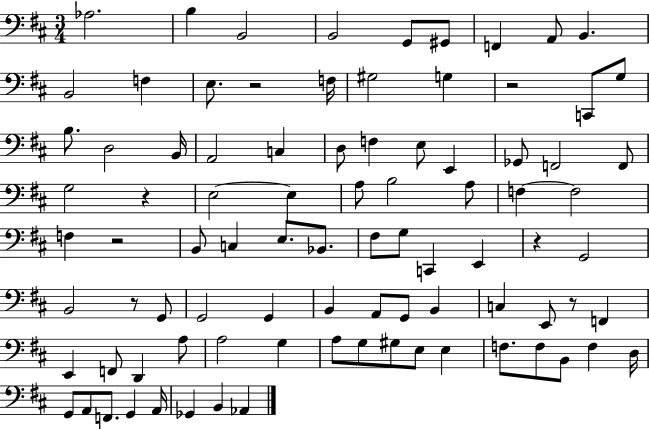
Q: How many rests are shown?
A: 7